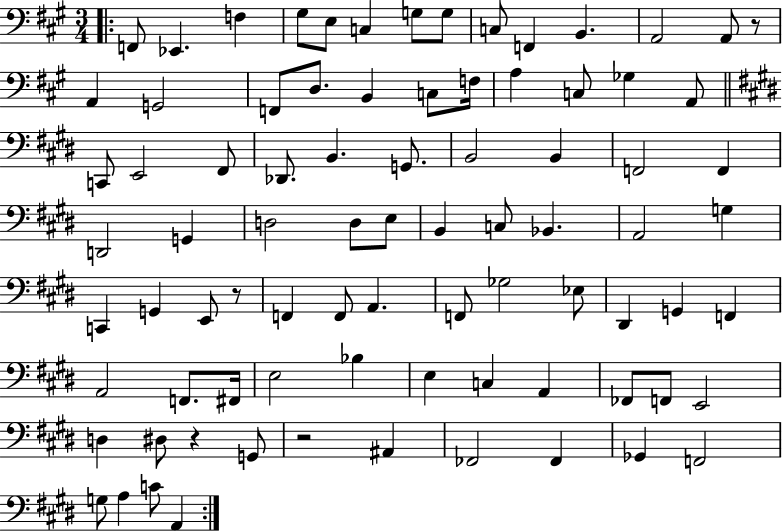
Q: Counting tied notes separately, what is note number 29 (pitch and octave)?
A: B2